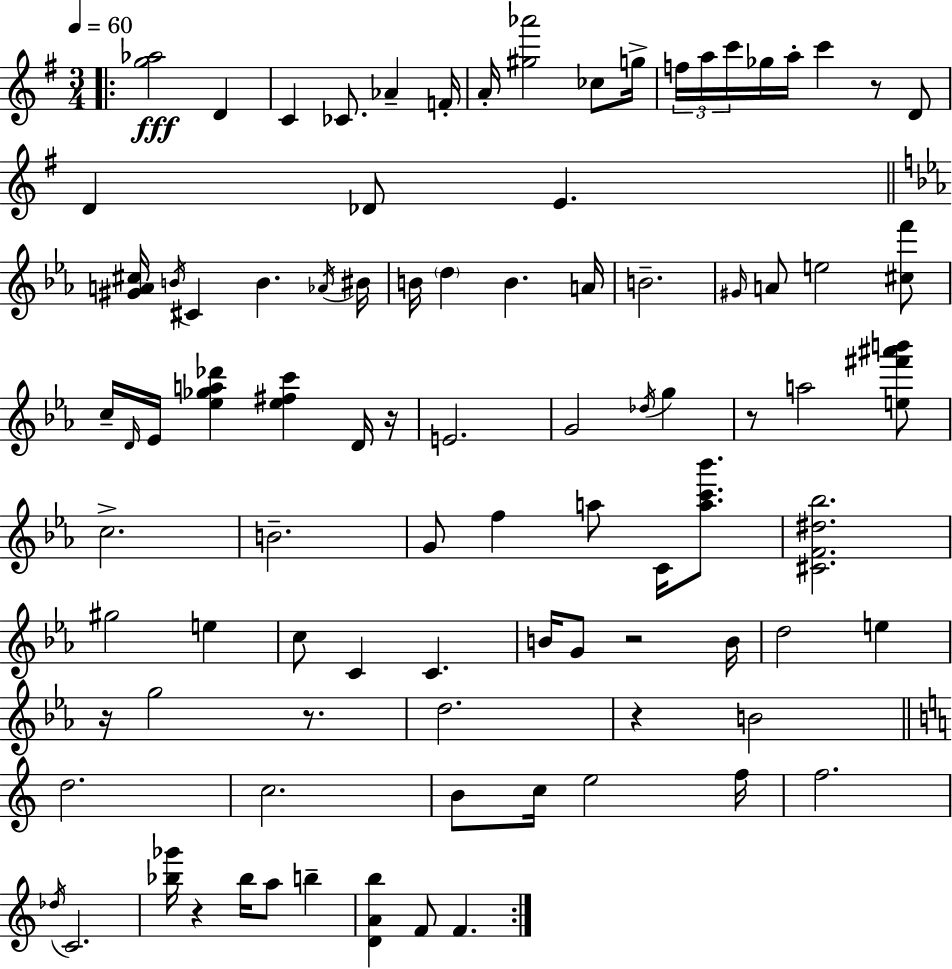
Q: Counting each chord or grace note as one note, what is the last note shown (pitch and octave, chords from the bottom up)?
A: F4